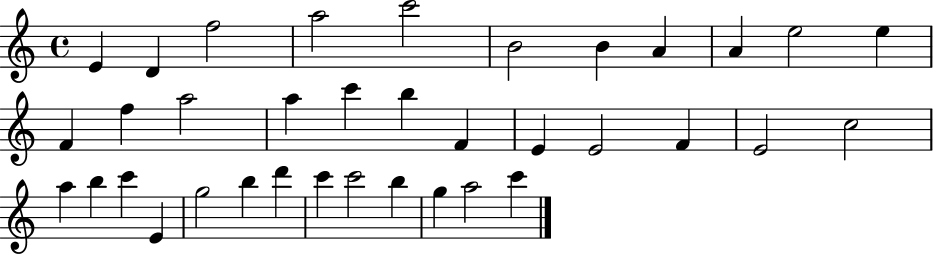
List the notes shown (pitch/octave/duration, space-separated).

E4/q D4/q F5/h A5/h C6/h B4/h B4/q A4/q A4/q E5/h E5/q F4/q F5/q A5/h A5/q C6/q B5/q F4/q E4/q E4/h F4/q E4/h C5/h A5/q B5/q C6/q E4/q G5/h B5/q D6/q C6/q C6/h B5/q G5/q A5/h C6/q